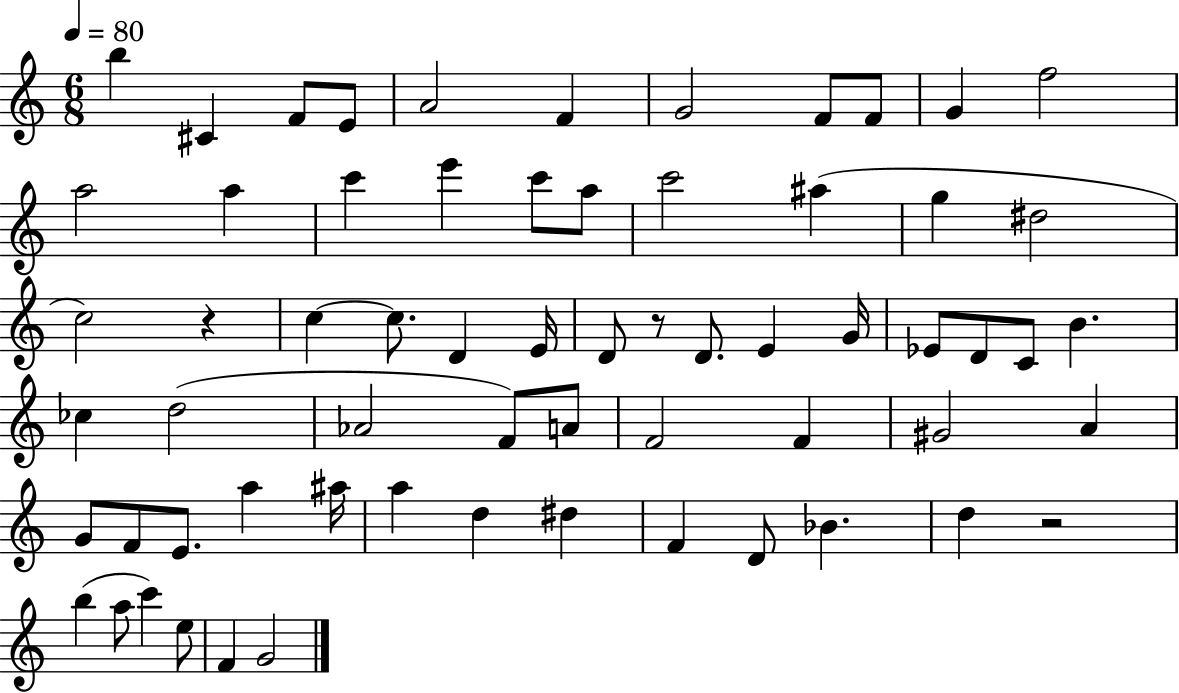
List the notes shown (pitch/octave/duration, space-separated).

B5/q C#4/q F4/e E4/e A4/h F4/q G4/h F4/e F4/e G4/q F5/h A5/h A5/q C6/q E6/q C6/e A5/e C6/h A#5/q G5/q D#5/h C5/h R/q C5/q C5/e. D4/q E4/s D4/e R/e D4/e. E4/q G4/s Eb4/e D4/e C4/e B4/q. Cb5/q D5/h Ab4/h F4/e A4/e F4/h F4/q G#4/h A4/q G4/e F4/e E4/e. A5/q A#5/s A5/q D5/q D#5/q F4/q D4/e Bb4/q. D5/q R/h B5/q A5/e C6/q E5/e F4/q G4/h